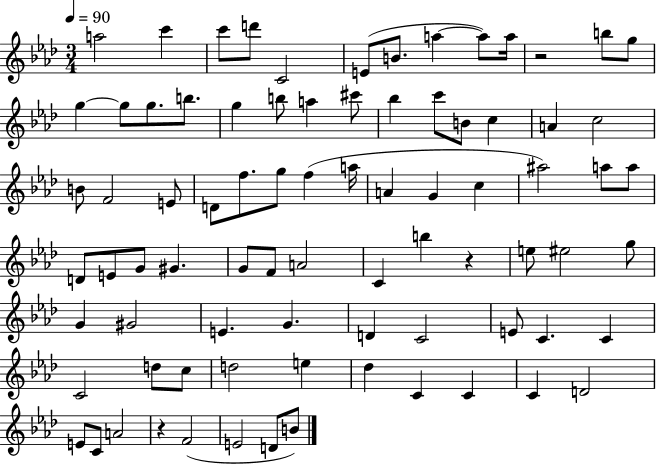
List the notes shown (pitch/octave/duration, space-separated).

A5/h C6/q C6/e D6/e C4/h E4/e B4/e. A5/q A5/e A5/s R/h B5/e G5/e G5/q G5/e G5/e. B5/e. G5/q B5/e A5/q C#6/e Bb5/q C6/e B4/e C5/q A4/q C5/h B4/e F4/h E4/e D4/e F5/e. G5/e F5/q A5/s A4/q G4/q C5/q A#5/h A5/e A5/e D4/e E4/e G4/e G#4/q. G4/e F4/e A4/h C4/q B5/q R/q E5/e E#5/h G5/e G4/q G#4/h E4/q. G4/q. D4/q C4/h E4/e C4/q. C4/q C4/h D5/e C5/e D5/h E5/q Db5/q C4/q C4/q C4/q D4/h E4/e C4/e A4/h R/q F4/h E4/h D4/e B4/e